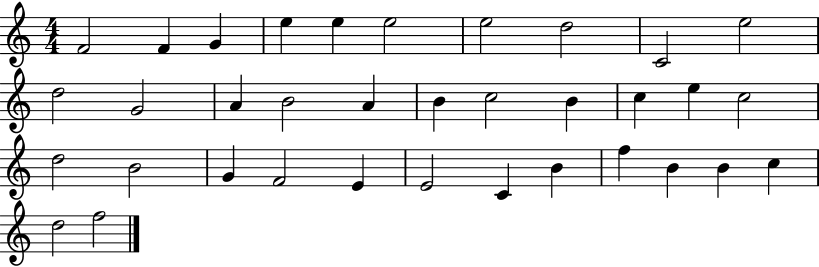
{
  \clef treble
  \numericTimeSignature
  \time 4/4
  \key c \major
  f'2 f'4 g'4 | e''4 e''4 e''2 | e''2 d''2 | c'2 e''2 | \break d''2 g'2 | a'4 b'2 a'4 | b'4 c''2 b'4 | c''4 e''4 c''2 | \break d''2 b'2 | g'4 f'2 e'4 | e'2 c'4 b'4 | f''4 b'4 b'4 c''4 | \break d''2 f''2 | \bar "|."
}